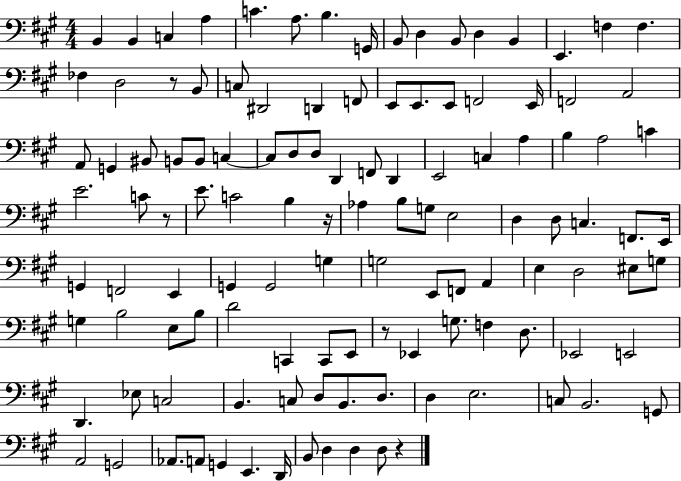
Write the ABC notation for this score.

X:1
T:
M:4/4
L:1/8
K:A clef=bass
B,,2 B,,2 =C,2 A,2 | =C3 A,3/2 B,3 =G,,/2 | B,, D,2 B,, D,2 B,,2 | E,,3 =F,2 =F,3 |
_F,2 D,4 z B,, | =C, ^D,,4 =D,,2 =F,, | E,, E,,3/2 E,, =F,,4 E,,/2 | =F,,4 A,,4 |
A,, =G,,2 ^B,, =B,, =B,, =C,2- | =C, D, D, D,,2 =F,, D,,2 | E,,4 =C,2 A,2 | B,2 A,4 =C2 |
E6 =C z | E3/2 =C4 B,2 z/2 | _A,2 B, =G, E,4 | D,2 D, =C,3 =F,,3/2 E,,/2 |
=G,,2 =F,,4 E,,2 | =G,,2 =G,,4 =G,2 | =G,4 E,, =F,, A,,2 | E,2 D,4 ^E, =G, |
=G,2 B,4 E, B, | D4 =C,,2 =C,, E,, | z _E,,2 =G,3/2 =F,2 D,3/2 | _E,,4 =E,,4 |
D,,3 _E, =C,4 | B,,3 =C, D, B,,3/2 D,3/2 | D,2 E,6 | =C, B,,6 =G,, |
A,,4 =G,,4 | _A,,3/2 =A,, =G,,2 E,,3 D,,/2 | B,, D,2 D,2 D, z2 |]